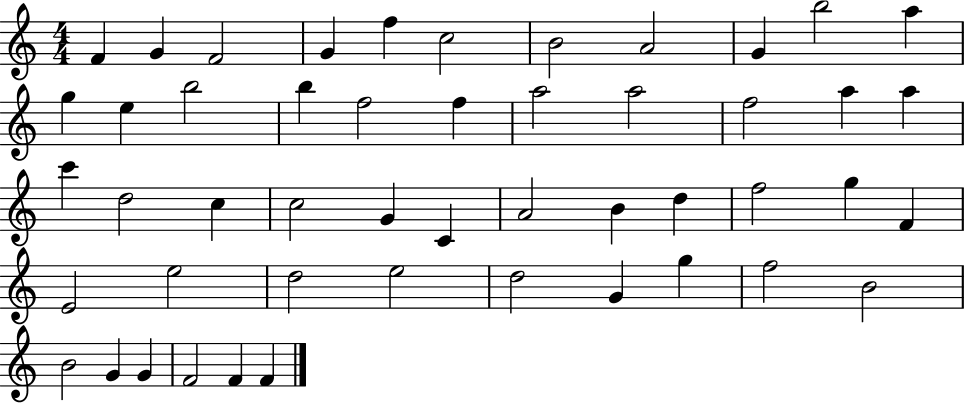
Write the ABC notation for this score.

X:1
T:
M:4/4
L:1/8
K:C
F2 G2 F4 | G2 f2 c4 | B4 A4 | G2 b4 a2 |
g2 e2 b4 | b2 f4 f2 | a4 a4 | f4 a2 a2 |
c'2 d4 c2 | c4 G2 C2 | A4 B2 d2 | f4 g2 F2 |
E4 e4 | d4 e4 | d4 G2 g2 | f4 B4 |
B4 G2 G2 | F4 F2 F2 |]